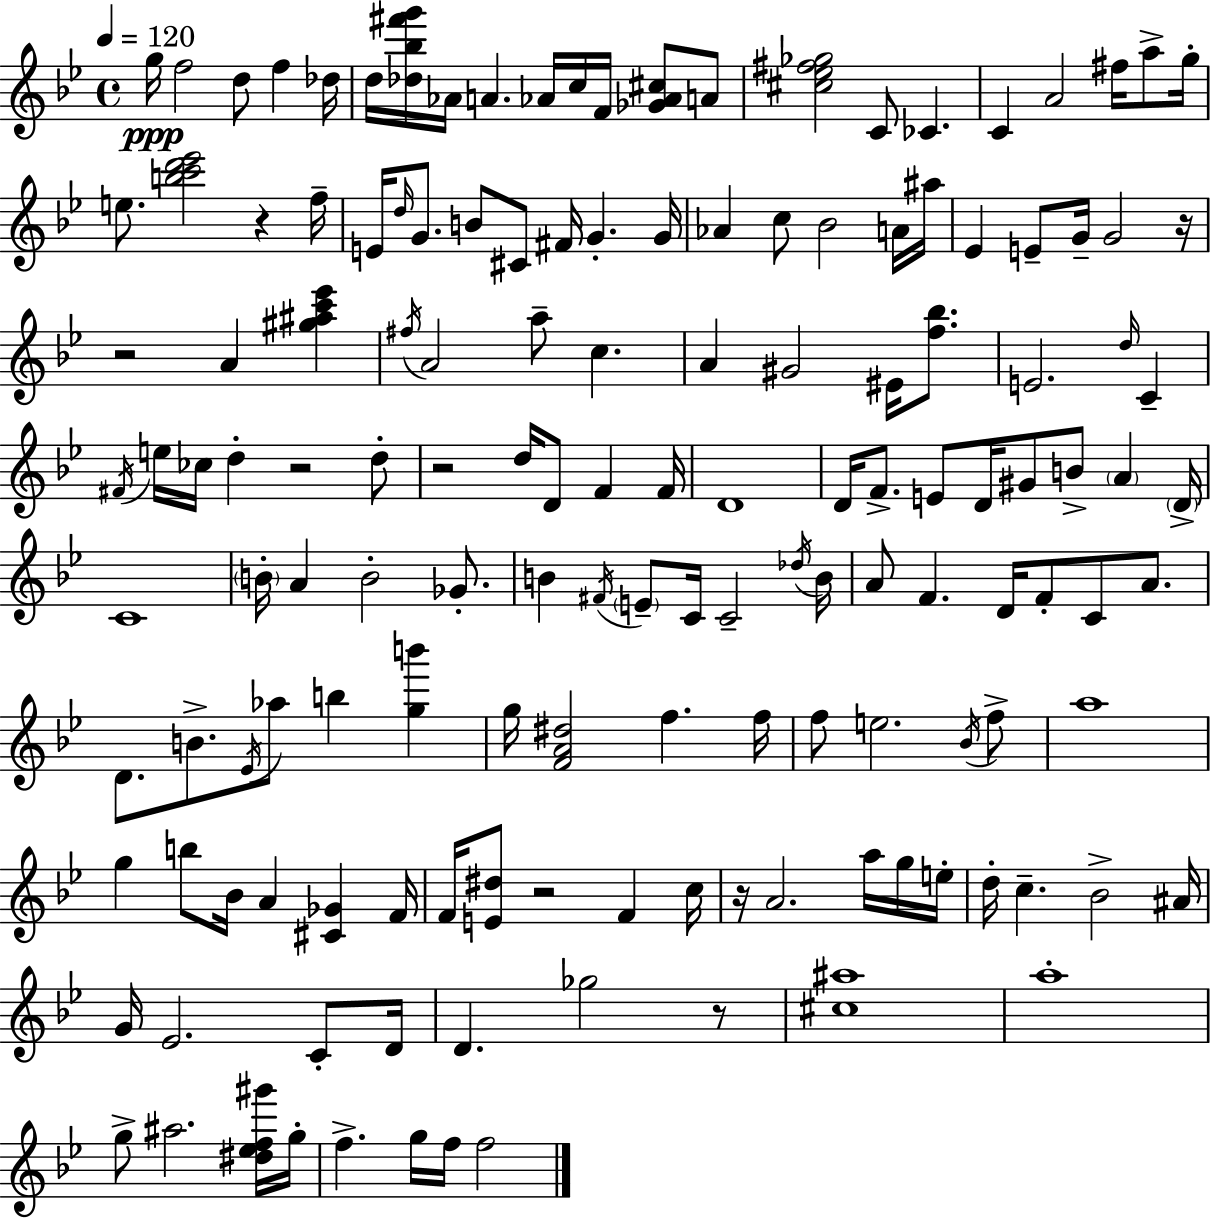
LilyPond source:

{
  \clef treble
  \time 4/4
  \defaultTimeSignature
  \key bes \major
  \tempo 4 = 120
  g''16\ppp f''2 d''8 f''4 des''16 | d''16 <des'' bes'' fis''' g'''>16 aes'16 a'4. aes'16 c''16 f'16 <ges' aes' cis''>8 a'8 | <cis'' ees'' fis'' ges''>2 c'8 ces'4. | c'4 a'2 fis''16 a''8-> g''16-. | \break e''8. <b'' c''' d''' ees'''>2 r4 f''16-- | e'16 \grace { d''16 } g'8. b'8 cis'8 fis'16 g'4.-. g'16 | aes'4 c''8 bes'2 a'16 ais''16 | ees'4 e'8-- g'16-- g'2 r16 | \break r2 a'4 <gis'' ais'' c''' ees'''>4 | \acciaccatura { fis''16 } a'2 a''8-- c''4. | a'4 gis'2 eis'16 <f'' bes''>8. | e'2. \grace { d''16 } c'4-- | \break \acciaccatura { fis'16 } e''16 ces''16 d''4-. r2 d''8-. | r2 d''16 d'8 f'4 f'16 | d'1 | d'16 f'8.-> e'8 d'16 gis'8 b'8-> \parenthesize a'4 \parenthesize d'16-> | \break c'1 | \parenthesize b'16-. a'4 b'2-. ges'8.-. | b'4 \acciaccatura { fis'16 } \parenthesize e'8-- c'16 c'2-- \acciaccatura { des''16 } b'16 | a'8 f'4. d'16 f'8-. c'8 a'8. | \break d'8. b'8.-> \acciaccatura { ees'16 } aes''8 b''4 <g'' b'''>4 | g''16 <f' a' dis''>2 f''4. f''16 | f''8 e''2. \acciaccatura { bes'16 } f''8-> | a''1 | \break g''4 b''8 bes'16 a'4 <cis' ges'>4 f'16 | f'16 <e' dis''>8 r2 f'4 c''16 | r16 a'2. a''16 g''16 e''16-. | d''16-. c''4.-- bes'2-> ais'16 | \break g'16 ees'2. c'8-. d'16 | d'4. ges''2 r8 | <cis'' ais''>1 | a''1-. | \break g''8-> ais''2. <dis'' ees'' f'' gis'''>16 g''16-. | f''4.-> g''16 f''16 f''2 | \bar "|."
}